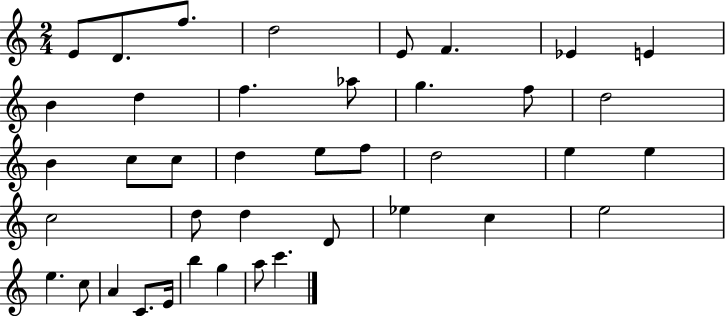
E4/e D4/e. F5/e. D5/h E4/e F4/q. Eb4/q E4/q B4/q D5/q F5/q. Ab5/e G5/q. F5/e D5/h B4/q C5/e C5/e D5/q E5/e F5/e D5/h E5/q E5/q C5/h D5/e D5/q D4/e Eb5/q C5/q E5/h E5/q. C5/e A4/q C4/e. E4/s B5/q G5/q A5/e C6/q.